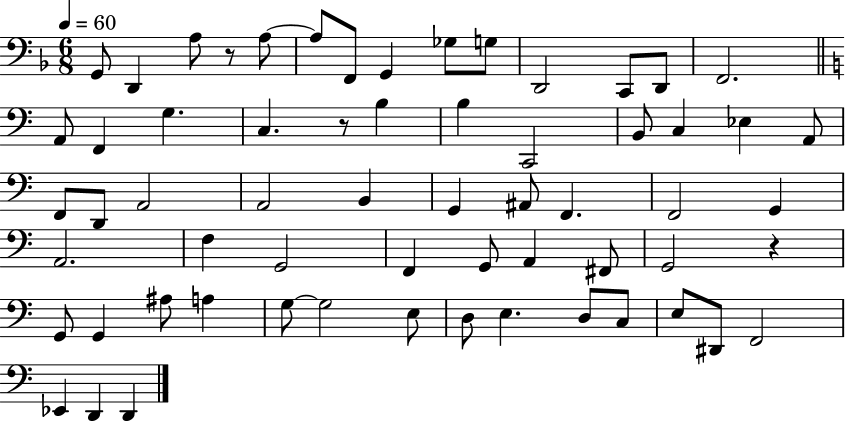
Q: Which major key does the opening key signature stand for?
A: F major